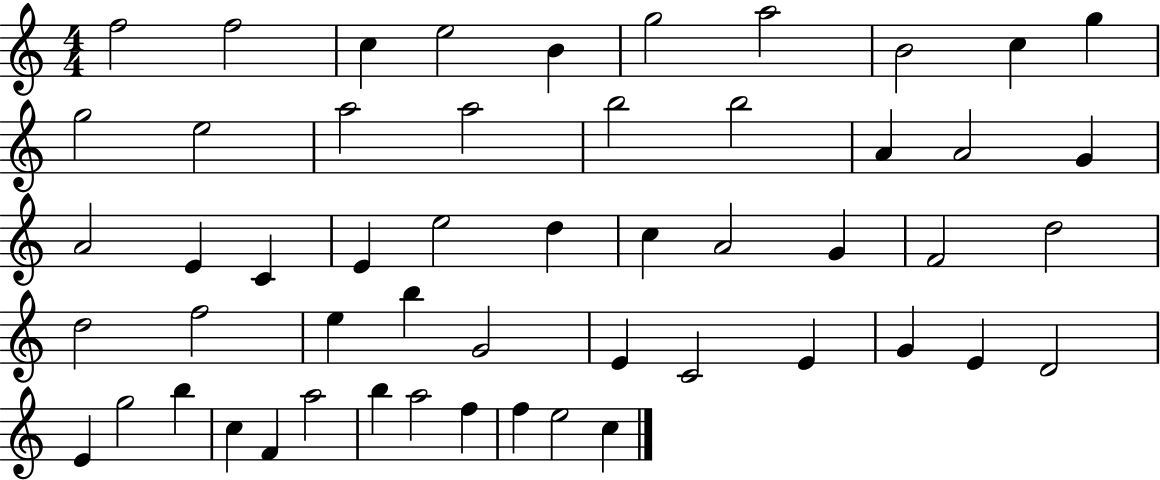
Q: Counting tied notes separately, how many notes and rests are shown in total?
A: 53